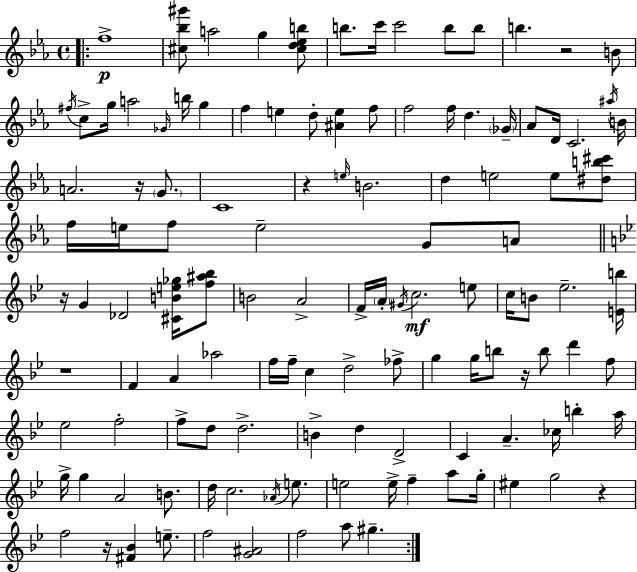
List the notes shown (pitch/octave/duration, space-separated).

F5/w [C#5,Bb5,G#6]/e A5/h G5/q [C#5,D5,Eb5,B5]/e B5/e. C6/s C6/h B5/e B5/e B5/q. R/h B4/e {F#5/s} C5/e G5/s A5/h {Gb4/s} B5/s G5/q F5/q E5/q D5/e [A#4,E5]/q F5/e F5/h F5/s D5/q. Gb4/s Ab4/e D4/s C4/h. {A#5/s} B4/s A4/h. R/s G4/e. C4/w R/q {E5/s} B4/h. D5/q E5/h E5/e [D#5,B5,C#6]/e F5/s E5/s F5/e E5/h G4/e A4/e R/s G4/q Db4/h [C#4,B4,E5,Gb5]/s [F5,A#5,Bb5]/e B4/h A4/h F4/s A4/s {G#4/s} C5/h. E5/e C5/s B4/e Eb5/h. [E4,B5]/s R/w F4/q A4/q Ab5/h F5/s F5/s C5/q D5/h Fb5/e G5/q G5/s B5/e R/s B5/e D6/q F5/e Eb5/h F5/h F5/e D5/e D5/h. B4/q D5/q D4/h C4/q A4/q. Cb5/s B5/q A5/s G5/s G5/q A4/h B4/e. D5/s C5/h. {Ab4/s} E5/e. E5/h E5/s F5/q A5/e G5/s E#5/q G5/h R/q F5/h R/s [F#4,Bb4]/q E5/e. F5/h [G4,A#4]/h F5/h A5/e G#5/q.